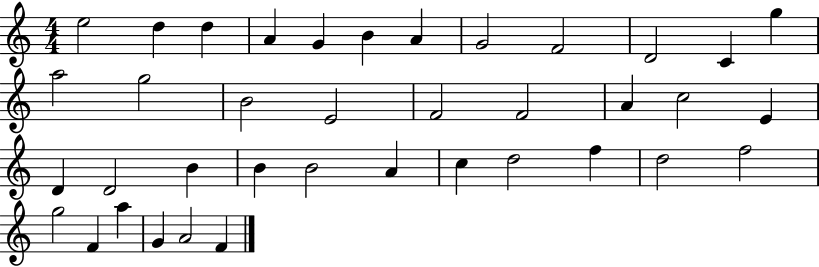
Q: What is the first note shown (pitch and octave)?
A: E5